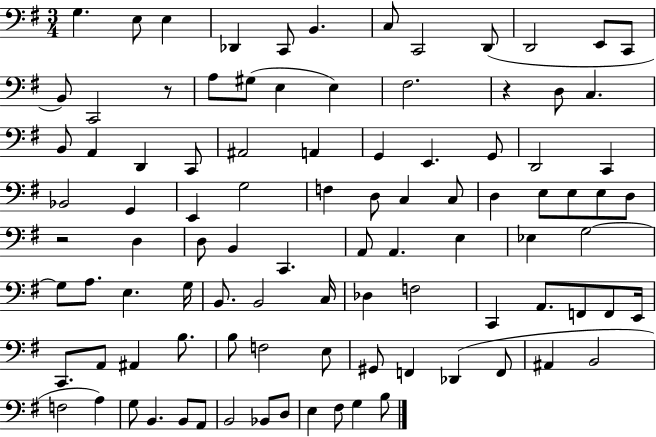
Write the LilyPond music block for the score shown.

{
  \clef bass
  \numericTimeSignature
  \time 3/4
  \key g \major
  g4. e8 e4 | des,4 c,8 b,4. | c8 c,2 d,8( | d,2 e,8 c,8 | \break b,8) c,2 r8 | a8 gis8( e4 e4) | fis2. | r4 d8 c4. | \break b,8 a,4 d,4 c,8 | ais,2 a,4 | g,4 e,4. g,8 | d,2 c,4 | \break bes,2 g,4 | e,4 g2 | f4 d8 c4 c8 | d4 e8 e8 e8 d8 | \break r2 d4 | d8 b,4 c,4. | a,8 a,4. e4 | ees4 g2~ | \break g8 a8. e4. g16 | b,8. b,2 c16 | des4 f2 | c,4 a,8. f,8 f,8 e,16 | \break c,8. a,8 ais,4 b8. | b8 f2 e8 | gis,8 f,4 des,4( f,8 | ais,4 b,2 | \break f2 a4) | g8 b,4. b,8 a,8 | b,2 bes,8 d8 | e4 fis8 g4 b8 | \break \bar "|."
}